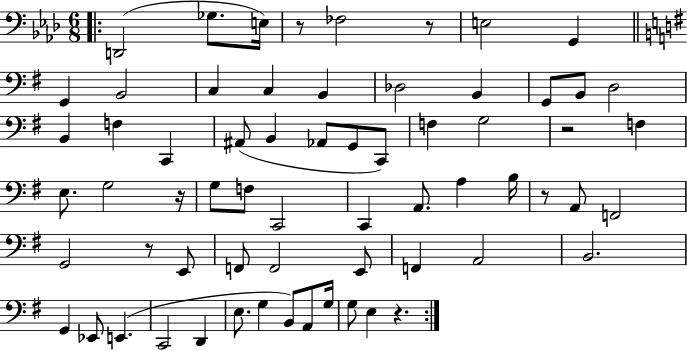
D2/h Gb3/e. E3/s R/e Fb3/h R/e E3/h G2/q G2/q B2/h C3/q C3/q B2/q Db3/h B2/q G2/e B2/e D3/h B2/q F3/q C2/q A#2/e B2/q Ab2/e G2/e C2/e F3/q G3/h R/h F3/q E3/e. G3/h R/s G3/e F3/e C2/h C2/q A2/e. A3/q B3/s R/e A2/e F2/h G2/h R/e E2/e F2/e F2/h E2/e F2/q A2/h B2/h. G2/q Eb2/e E2/q. C2/h D2/q E3/e. G3/q B2/e A2/e G3/s G3/e E3/q R/q.